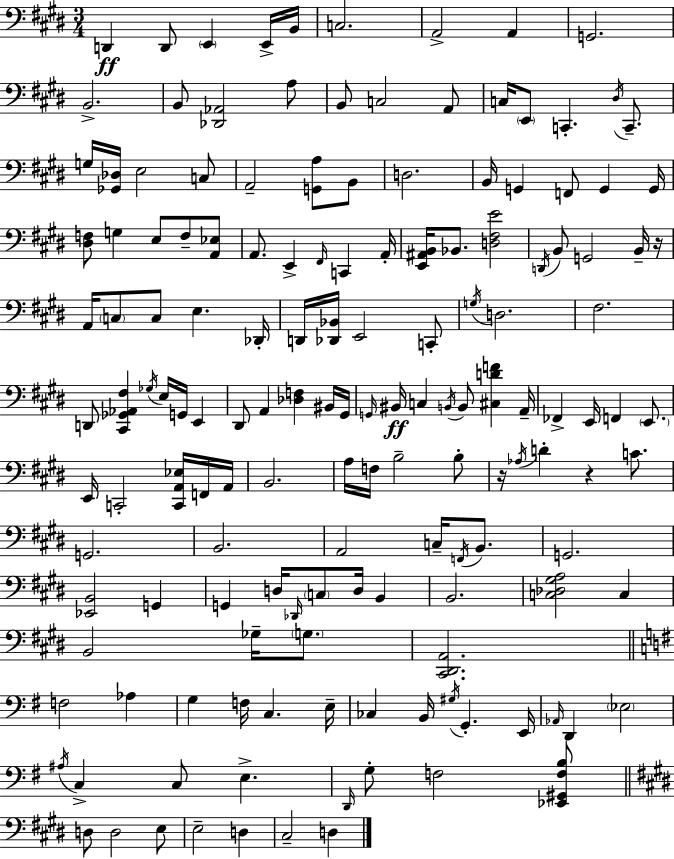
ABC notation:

X:1
T:
M:3/4
L:1/8
K:E clef=bass
!ff!=D,,2 =D,, E,,2 !accent!E,,/2 B,,/2 | =C,6 | !accent!A,,4 A,,2 | =G,,6 |
!accent!B,,6 | B,, [_D,,_A,,]4 =A, | B,, =C,4 A,, | =C,/2 E,, .=C,,3 {/D,/2} !tenuto!=C,,3/2 |
=G,/2 [_G,,_D,]/2 E,4 =C, | !tenuto!A,,4 [=G,,A,] B,, | =D,6 | B,,/2 =G,,2 =F,, =G,,2 =G,,/2 |
[D,=F,] =G,2 E, !tenuto!=F, [A,,_E,] | A,,3/2 !accent!E,,2 {F,,/2} =C,,2 .A,,/2 | [E,,^A,,B,,]/2 _B,,3/2 [=D,F,E]4 | {/=D,,/2} B,, =G,,4 !tenuto!B,,/2 z/2 |
A,,/2 =C, =C, E,3 ._D,,/2 | =D,,/2 [_D,,_B,,]/2 E,,4 .=C,, | {/=G,/2} =D,6 | F,6 |
=D,, [C,,_G,,_A,,F,]2 {/_G,/2} E,/2 =G,,/2 E,,2 | D,, A,,2 [_D,=F,]2 ^B,,/2 G,,/2 | {=G,,/2} !ff!^B,,/2 =C,2 {/=B,,/2} =B,, [^C,=D=F]2 !tenuto!A,,/2 | !accent!_F,,2 E,,/2 =F,,2 E,,3/2 |
E,,/2 .=C,,4 [=C,,A,,_E,]/2 =F,,/2 A,,/2 | B,,6 | A,/2 =F,/2 !tenuto!B,4 .B, | z/2 {/_A,/2} .=D2 z2 =C3/2 |
=G,,6 | B,,6 | A,,4 !tenuto!=C,/2 {/=F,,/2} B,,3/2 | =G,,6 |
[_E,,B,,]4 =G,,2 | =G,,2 =D,/2 {_D,,/2} =C, =D,/2 B,,2 | B,,6 | [=C,_D,G,A,]4 =C,2 |
B,,4 !tenuto!_G,/2 =G,3/2 | [C,,D,,A,,]6 ||
K:Em clef=bass
=F,4 _A,2 | G,2 =F,/2 C,3 !tenuto!E,/2 | _C,2 B,,/2 {/^G,/2} .=G,,3 E,,/2 | {_A,,/2} D,,2 _E,4 |
{/^A,/2} !accent!C,2 C, !accent!E,3 | {D,,/2} .G, =F,4 [_E,,^G,,=F,B,] ||
K:E clef=bass
=D, =D,4 E, | !tenuto!E,4 =D,2 | !tenuto!C,4 =D,2 |]